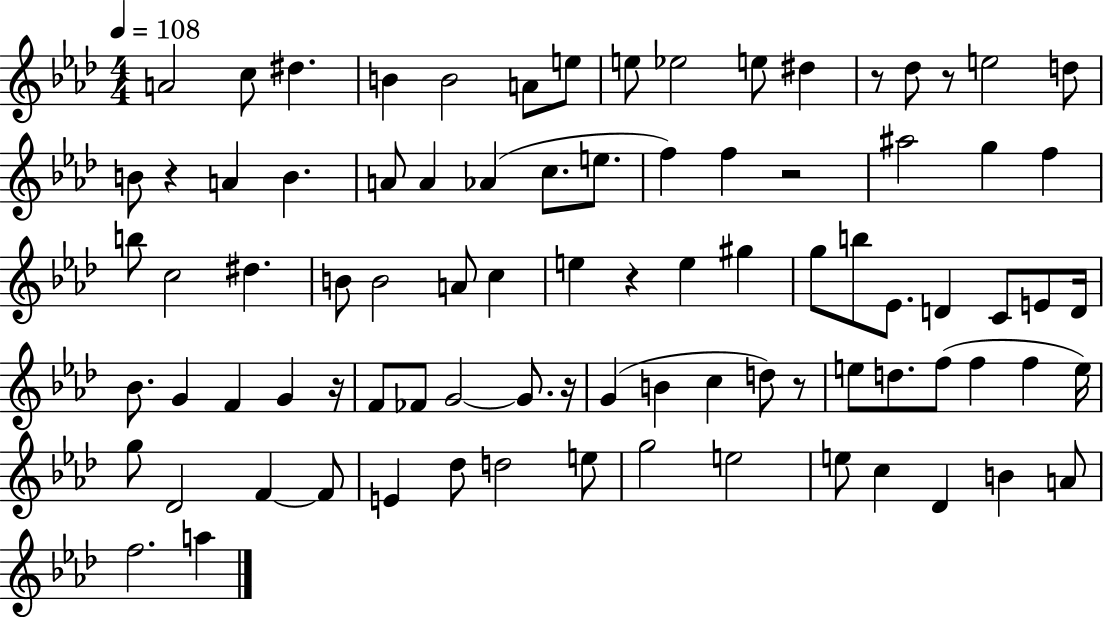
A4/h C5/e D#5/q. B4/q B4/h A4/e E5/e E5/e Eb5/h E5/e D#5/q R/e Db5/e R/e E5/h D5/e B4/e R/q A4/q B4/q. A4/e A4/q Ab4/q C5/e. E5/e. F5/q F5/q R/h A#5/h G5/q F5/q B5/e C5/h D#5/q. B4/e B4/h A4/e C5/q E5/q R/q E5/q G#5/q G5/e B5/e Eb4/e. D4/q C4/e E4/e D4/s Bb4/e. G4/q F4/q G4/q R/s F4/e Fb4/e G4/h G4/e. R/s G4/q B4/q C5/q D5/e R/e E5/e D5/e. F5/e F5/q F5/q E5/s G5/e Db4/h F4/q F4/e E4/q Db5/e D5/h E5/e G5/h E5/h E5/e C5/q Db4/q B4/q A4/e F5/h. A5/q